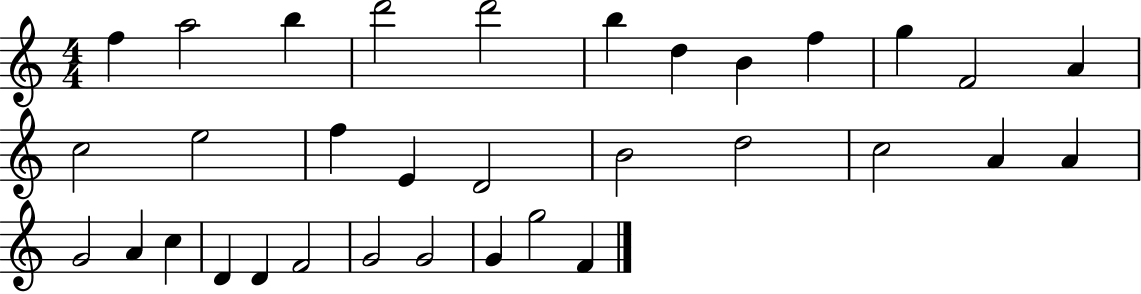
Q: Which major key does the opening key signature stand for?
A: C major